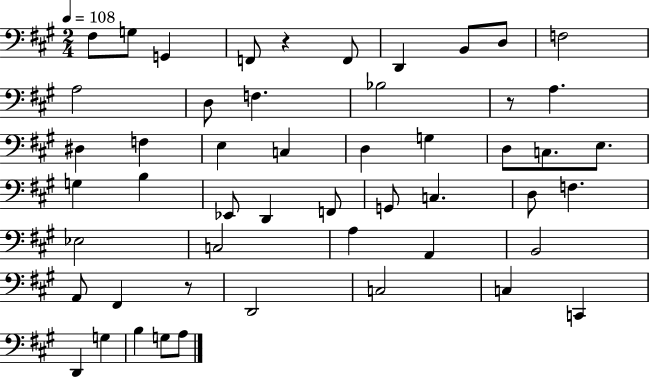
F#3/e G3/e G2/q F2/e R/q F2/e D2/q B2/e D3/e F3/h A3/h D3/e F3/q. Bb3/h R/e A3/q. D#3/q F3/q E3/q C3/q D3/q G3/q D3/e C3/e. E3/e. G3/q B3/q Eb2/e D2/q F2/e G2/e C3/q. D3/e F3/q. Eb3/h C3/h A3/q A2/q B2/h A2/e F#2/q R/e D2/h C3/h C3/q C2/q D2/q G3/q B3/q G3/e A3/e